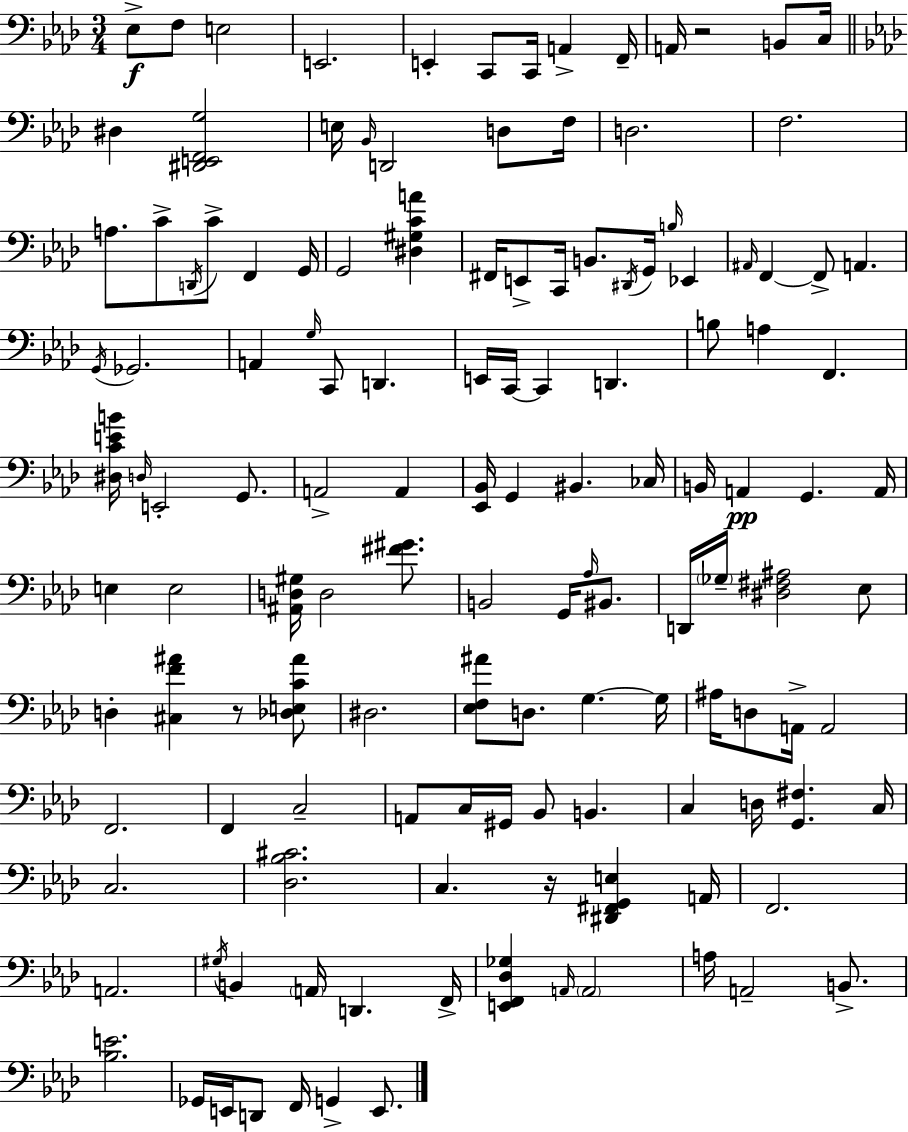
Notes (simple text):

Eb3/e F3/e E3/h E2/h. E2/q C2/e C2/s A2/q F2/s A2/s R/h B2/e C3/s D#3/q [D#2,E2,F2,G3]/h E3/s {Bb2/s} D2/h D3/e F3/s D3/h. F3/h. A3/e. C4/e {D2/s} C4/e F2/q G2/s G2/h [D#3,G#3,C4,A4]/q F#2/s E2/e C2/s B2/e. {D#2/s} G2/s {B3/s} Eb2/q {A#2/s} F2/q F2/e A2/q. {G2/s} Gb2/h. A2/q {G3/s} C2/e D2/q. E2/s C2/s C2/q D2/q. B3/e A3/q F2/q. [D#3,C4,E4,B4]/s {D3/s} E2/h G2/e. A2/h A2/q [Eb2,Bb2]/s G2/q B#2/q. Cb3/s B2/s A2/q G2/q. A2/s E3/q E3/h [A#2,D3,G#3]/s D3/h [F#4,G#4]/e. B2/h G2/s {Ab3/s} B#2/e. D2/s Gb3/s [D#3,F#3,A#3]/h Eb3/e D3/q [C#3,F4,A#4]/q R/e [Db3,E3,C4,A#4]/e D#3/h. [Eb3,F3,A#4]/e D3/e. G3/q. G3/s A#3/s D3/e A2/s A2/h F2/h. F2/q C3/h A2/e C3/s G#2/s Bb2/e B2/q. C3/q D3/s [G2,F#3]/q. C3/s C3/h. [Db3,Bb3,C#4]/h. C3/q. R/s [D#2,F#2,G2,E3]/q A2/s F2/h. A2/h. {G#3/s} B2/q A2/s D2/q. F2/s [E2,F2,Db3,Gb3]/q {A2/s} A2/h A3/s A2/h B2/e. [Bb3,E4]/h. Gb2/s E2/s D2/e F2/s G2/q E2/e.